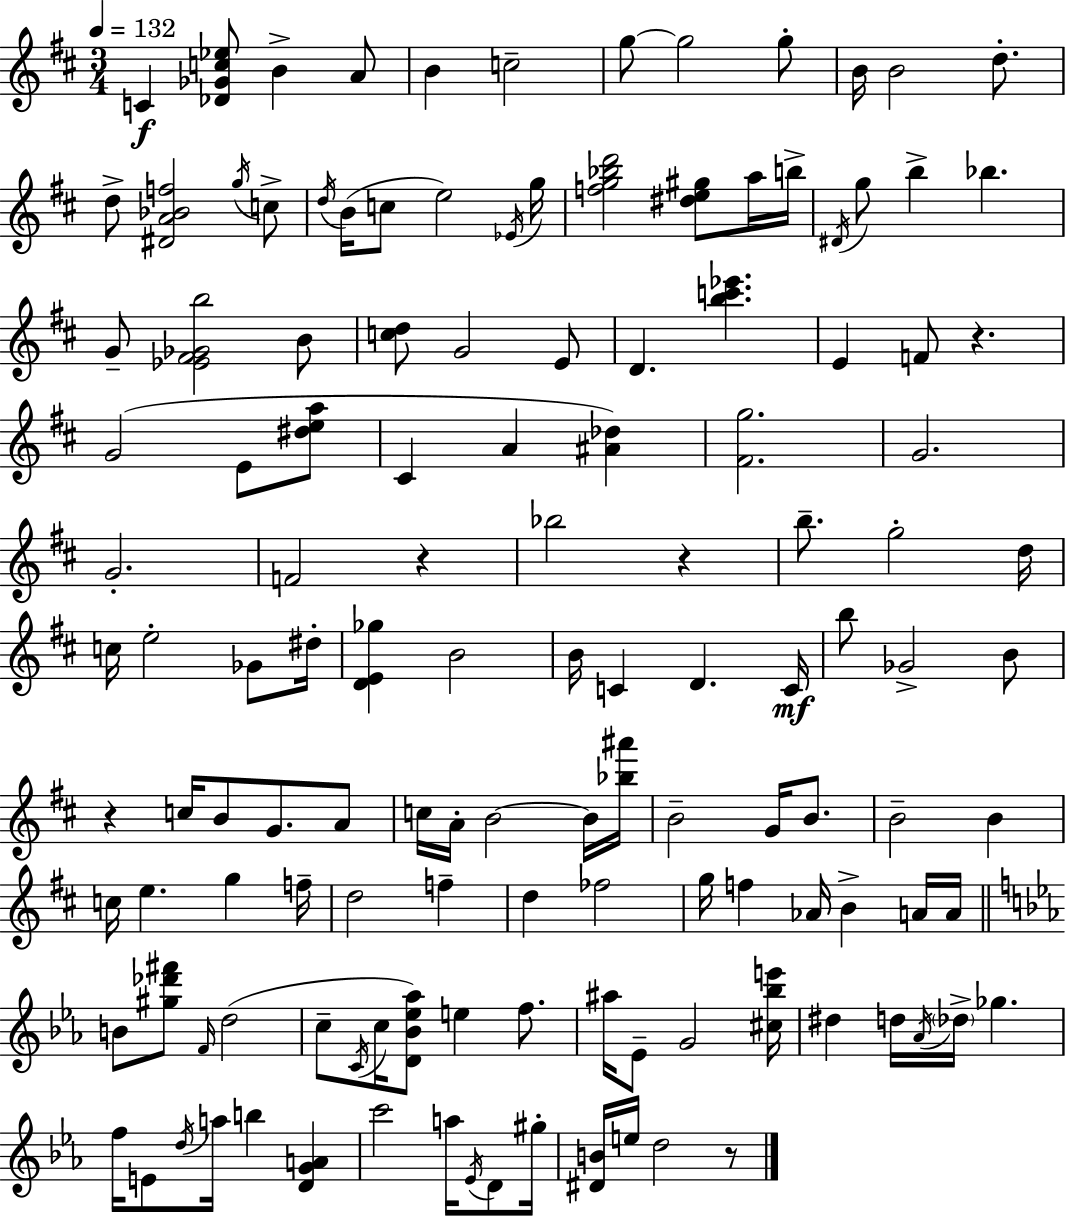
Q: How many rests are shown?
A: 5